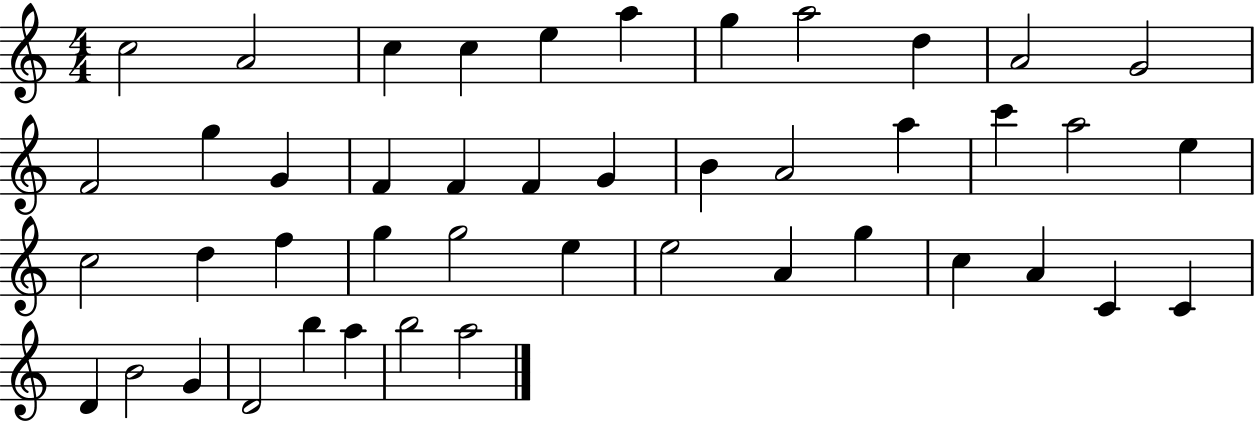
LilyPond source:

{
  \clef treble
  \numericTimeSignature
  \time 4/4
  \key c \major
  c''2 a'2 | c''4 c''4 e''4 a''4 | g''4 a''2 d''4 | a'2 g'2 | \break f'2 g''4 g'4 | f'4 f'4 f'4 g'4 | b'4 a'2 a''4 | c'''4 a''2 e''4 | \break c''2 d''4 f''4 | g''4 g''2 e''4 | e''2 a'4 g''4 | c''4 a'4 c'4 c'4 | \break d'4 b'2 g'4 | d'2 b''4 a''4 | b''2 a''2 | \bar "|."
}